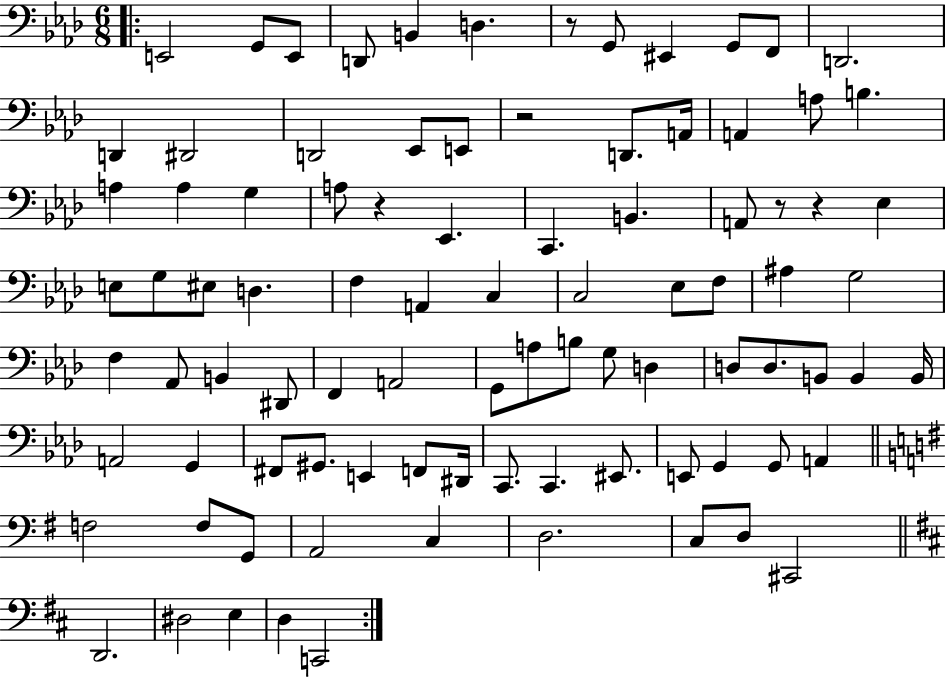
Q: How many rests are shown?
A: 5